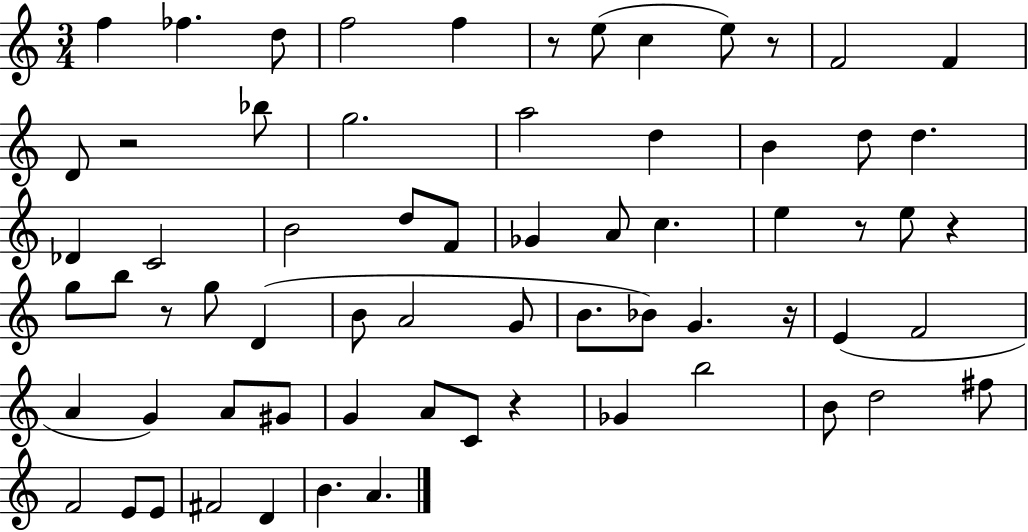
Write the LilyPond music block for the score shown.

{
  \clef treble
  \numericTimeSignature
  \time 3/4
  \key c \major
  f''4 fes''4. d''8 | f''2 f''4 | r8 e''8( c''4 e''8) r8 | f'2 f'4 | \break d'8 r2 bes''8 | g''2. | a''2 d''4 | b'4 d''8 d''4. | \break des'4 c'2 | b'2 d''8 f'8 | ges'4 a'8 c''4. | e''4 r8 e''8 r4 | \break g''8 b''8 r8 g''8 d'4( | b'8 a'2 g'8 | b'8. bes'8) g'4. r16 | e'4( f'2 | \break a'4 g'4) a'8 gis'8 | g'4 a'8 c'8 r4 | ges'4 b''2 | b'8 d''2 fis''8 | \break f'2 e'8 e'8 | fis'2 d'4 | b'4. a'4. | \bar "|."
}